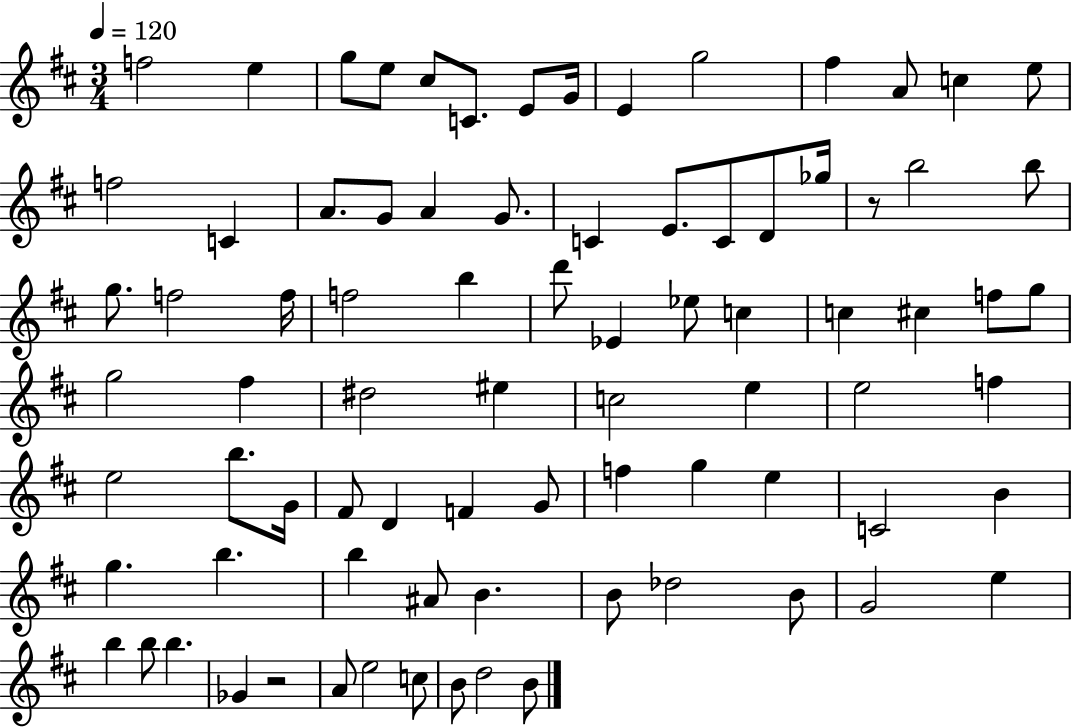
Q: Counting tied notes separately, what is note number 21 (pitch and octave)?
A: C4